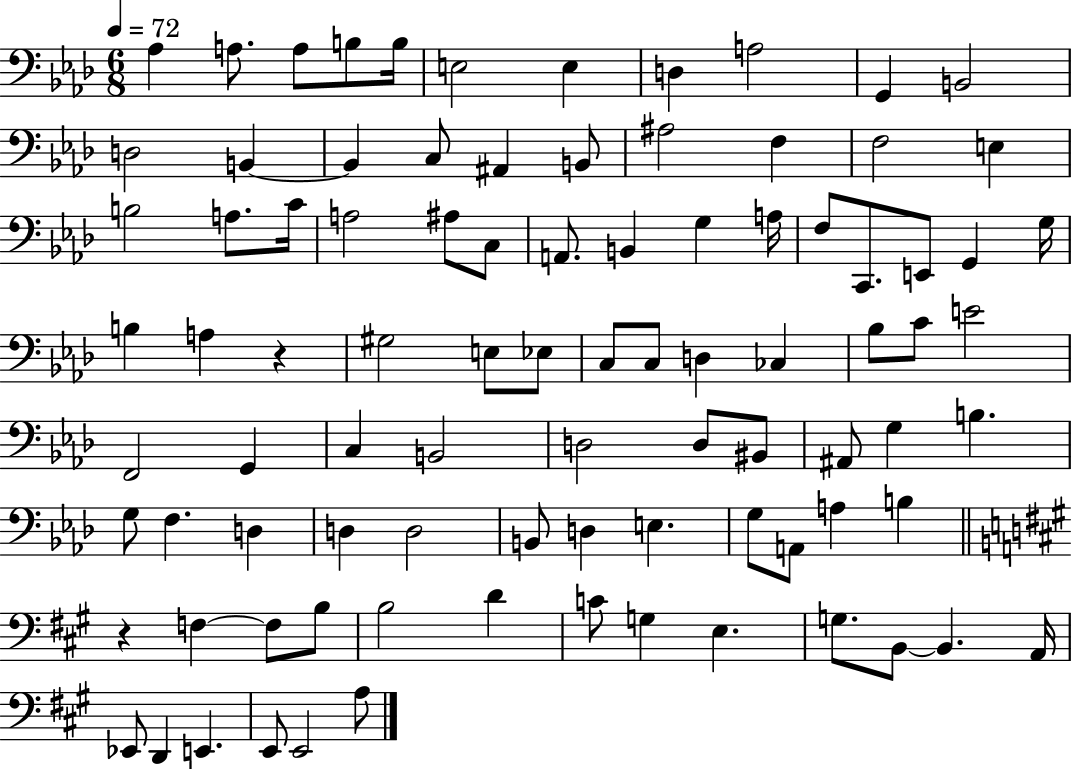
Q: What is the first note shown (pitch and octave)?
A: Ab3